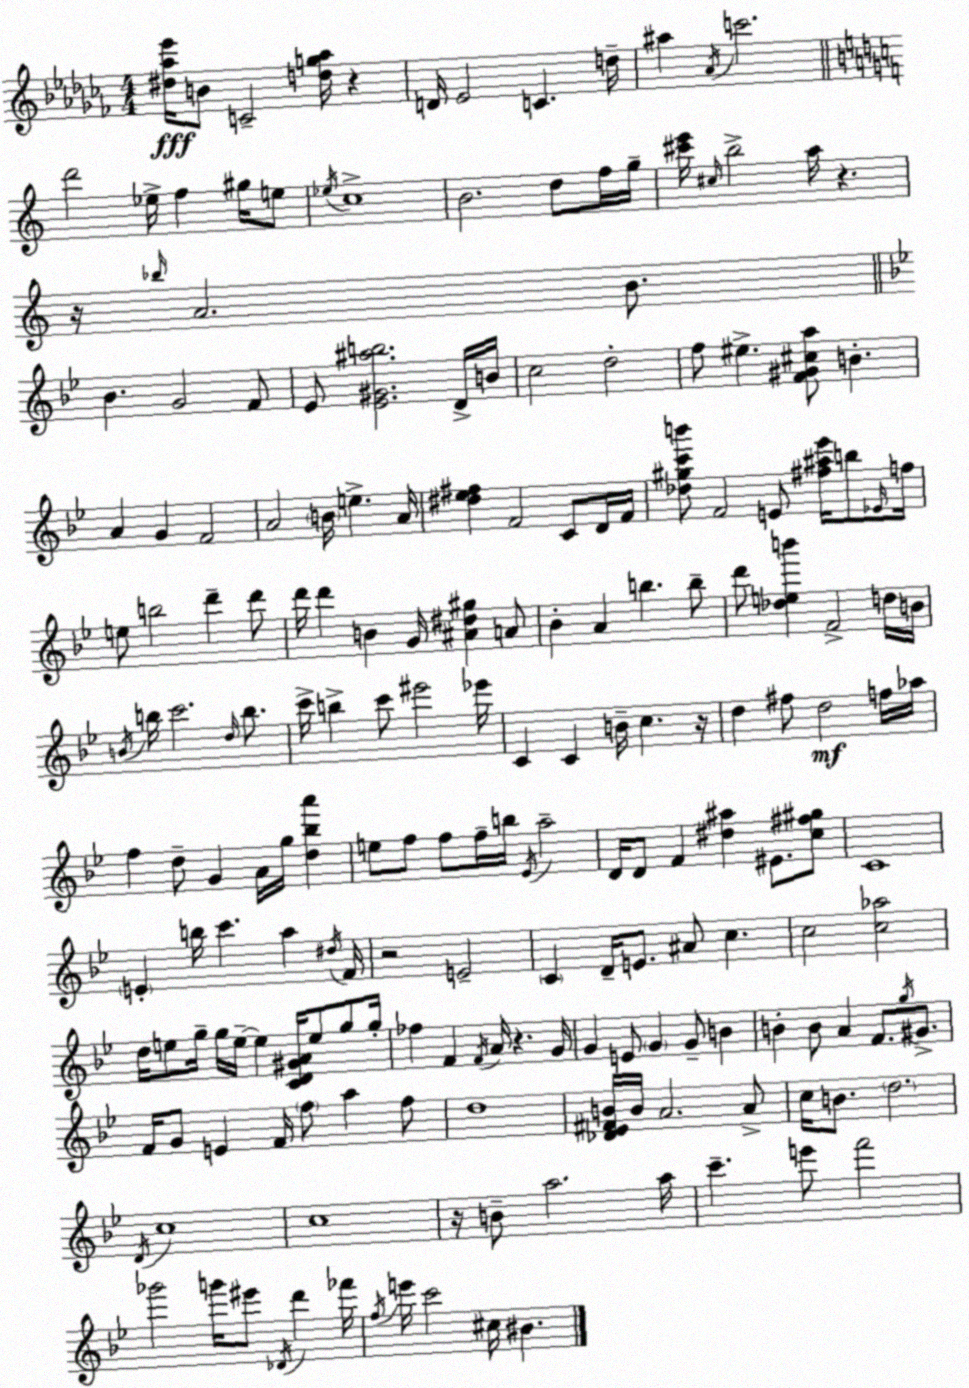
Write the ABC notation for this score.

X:1
T:
M:4/4
L:1/8
K:Abm
!fff![^dae']/2 =B !tenuto!=C4 [=d=ga]/2 z2 | =D/2 E4 =C3 !tenuto!=d/2 | ^a2 {/_A/2} =c'6 ||
K:C
d'4 !accent!_e/2 f2 ^g/2 =e | {/_e/2} !accent!c8 | B6 d f/2 !tenuto!g/2 | [^c'e']/2 {^c/2} !accent!b4 a/2 z3 |
z/2 {_b/2} A6 =B3/2 ||
K:Bb
B3 G4 F | E [E^G^a=b]6 !accent!D/2 =B/2 | c4 .d4 | f !accent!^e3 [F^G^ca] .=B3 |
A2 G2 F4 | A4 =B/2 !accent!=e3 A/2 | [^de^f]2 =F4 C =D/2 =F/2 | [_d^gc'=b'] F4 =E [^f^a_e']/2 =b {_E/2} =f/2 |
=e =b4 !tenuto!d'2 d' | d'/2 d'2 =B2 G/2 [^A^d^g]2 =A | .B2 A2 =b3 !tenuto!=b | d' [_d=e=b']2 !accent!F4 =d/2 =B/2 |
{/=B/2} =b/2 c'6 {d/2} =b3/2 | !accent!c'/2 !accent!=b2 c' ^e'4 _e'/2 | C2 C2 !tenuto!=B/2 c3 z/2 | d2 ^f !mf!d4 =f/2 _a/2 |
f2 !tenuto!d G2 A/2 g/2 [dba']2 | =e f f !tenuto!f/2 =b/2 {/_E/2} !tenuto!a4 | D/2 D F2 [^d^a]2 ^E3/2 [c^f^g] | C8 |
.=E2 =b/2 c'3 a2 {/^d/2} F/2 | z4 !tenuto!=E4 | C2 !tenuto!D/2 =E3/2 ^A c3 | c4 [c_a]4 |
d/2 =e !tenuto!g/2 g/2 !tenuto!=e/2- =e2 [CD^GA]/2 =e =g .=g/2 | _f2 =F2 {/=F/2} A/2 z3 G/2 | G2 =E G2 !tenuto!G =B2 | .=B2 =B A2 F3/2 {/g/2} !accent!^G3/2 |
F/2 G =E2 F/2 f a2 f | d8 | [_DE^F=B]/2 =B/2 A6 !accent!A | c/2 =B3/2 d6 |
{/D/2} c8 | c8 | z/2 !tenuto!=B a6 a/2 | !tenuto!c'3 =e' f'4 |
_g'4 =g'/2 ^e' {/_D/2} =d'2 _f'/2 | {/f/2} =e'/2 c'4 ^c/2 ^B3 |]